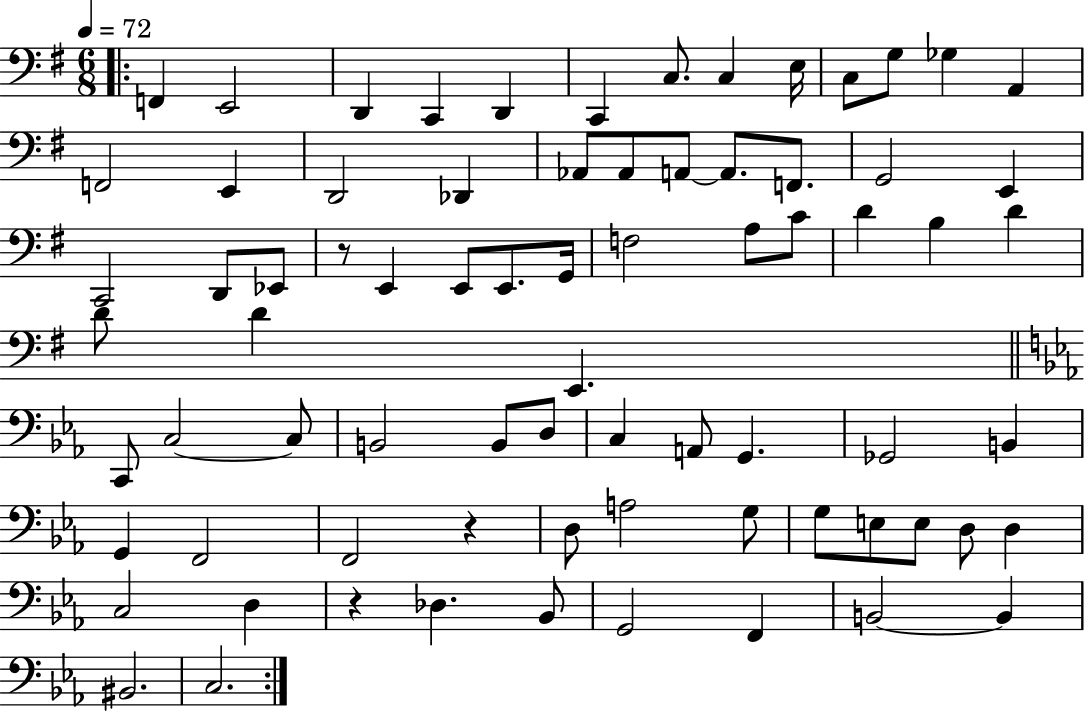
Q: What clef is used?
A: bass